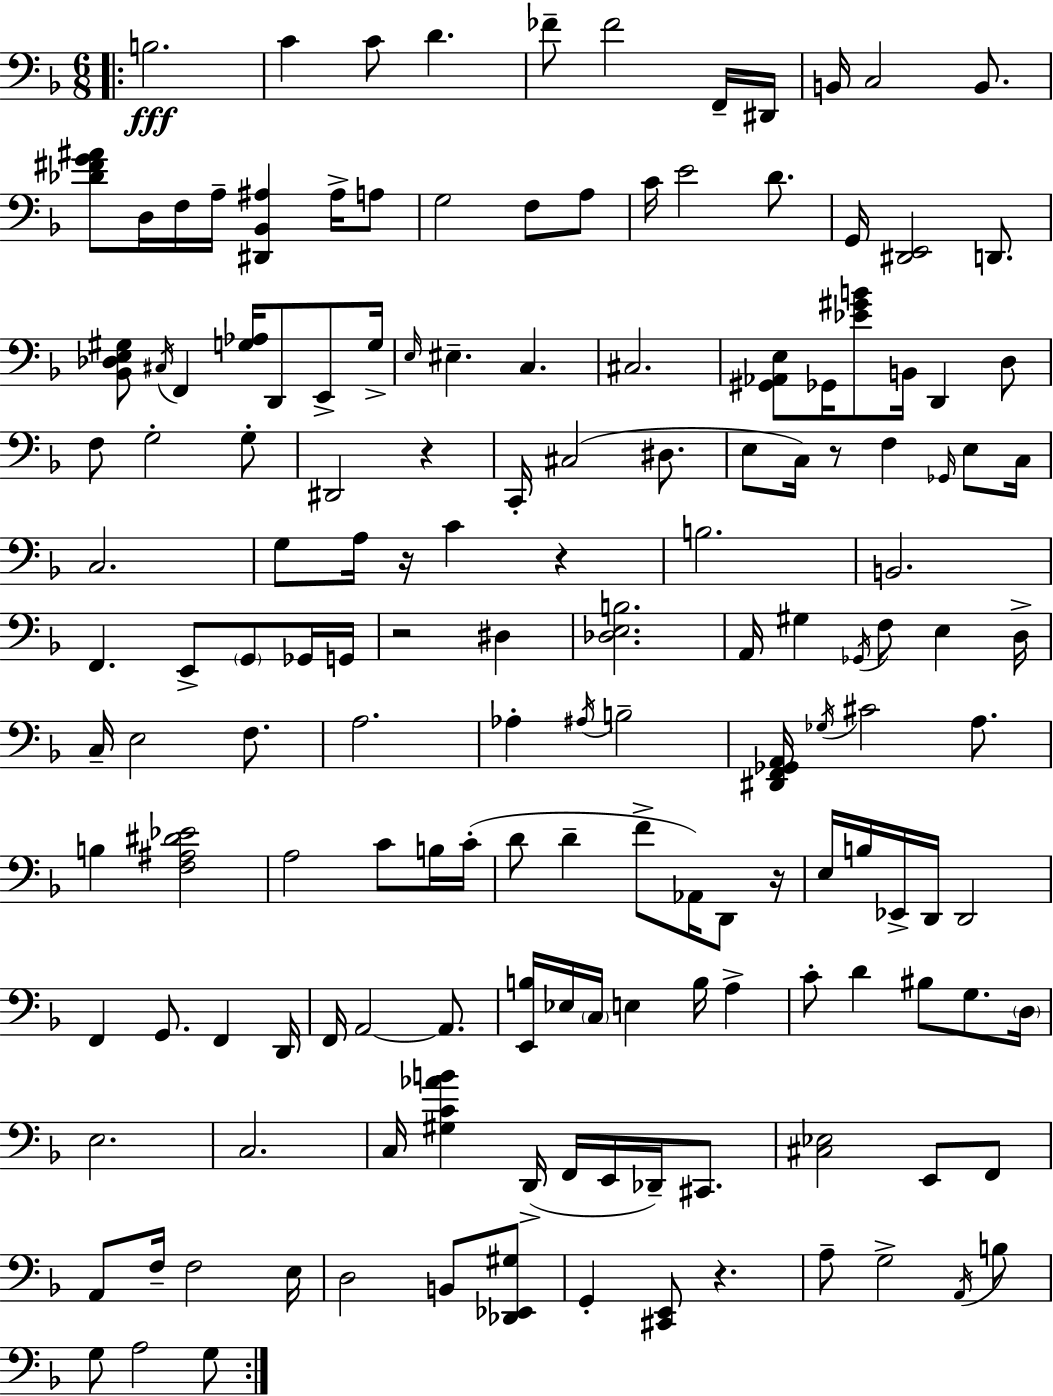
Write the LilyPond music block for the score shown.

{
  \clef bass
  \numericTimeSignature
  \time 6/8
  \key f \major
  \repeat volta 2 { \bar ".|:" b2.\fff | c'4 c'8 d'4. | fes'8-- fes'2 f,16-- dis,16 | b,16 c2 b,8. | \break <des' fis' g' ais'>8 d16 f16 a16-- <dis, bes, ais>4 ais16-> a8 | g2 f8 a8 | c'16 e'2 d'8. | g,16 <dis, e,>2 d,8. | \break <bes, des e gis>8 \acciaccatura { cis16 } f,4 <g aes>16 d,8 e,8-> g16-> | \grace { e16 } eis4.-- c4. | cis2. | <gis, aes, e>8 ges,16 <ees' gis' b'>8 b,16 d,4 d8 | \break f8 g2-. g8-. | dis,2 r4 | c,16-. cis2( dis8. | e8 c16) r8 f4 \grace { ges,16 } e8 c16 | \break c2. | g8 a16 r16 c'4 r4 | b2. | b,2. | \break f,4. e,8-> \parenthesize g,8 ges,16 g,16 | r2 dis4 | <des e b>2. | a,16 gis4 \acciaccatura { ges,16 } f8 e4 d16-> | \break c16-- e2 f8. | a2. | aes4-. \acciaccatura { ais16 } b2-- | <dis, f, ges, a,>16 \acciaccatura { ges16 } cis'2 a8. | \break b4 <f ais dis' ees'>2 | a2 c'8 b16 c'16-.( | d'8 d'4-- f'8-> aes,16) d,8 r16 | e16 b16 ees,16-> d,16 d,2 | \break f,4 g,8. f,4 d,16 | f,16 a,2~ a,8. | <e, b>16 ees16 \parenthesize c16 e4 b16 a4-> | c'8-. d'4 bis8 g8. \parenthesize d16 | \break e2. | c2. | c16 <gis c' aes' b'>4 d,16->( f,16 e,16 des,16--) cis,8. | <cis ees>2 e,8 f,8 | \break a,8 f16-- f2 e16 | d2 b,8 <des, ees, gis>8 | g,4-. <cis, e,>8 r4. | a8-- g2-> \acciaccatura { a,16 } b8 | \break g8 a2 g8 | }
}